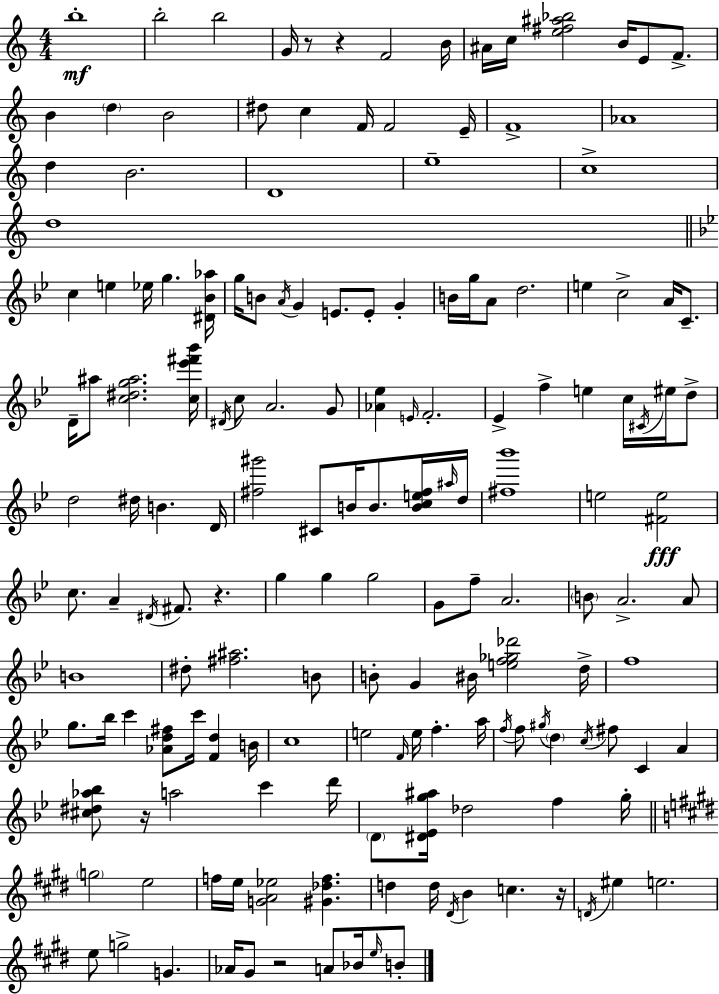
{
  \clef treble
  \numericTimeSignature
  \time 4/4
  \key c \major
  b''1-.\mf | b''2-. b''2 | g'16 r8 r4 f'2 b'16 | ais'16 c''16 <e'' fis'' ais'' bes''>2 b'16 e'8 f'8.-> | \break b'4 \parenthesize d''4 b'2 | dis''8 c''4 f'16 f'2 e'16-- | f'1-> | aes'1 | \break d''4 b'2. | d'1 | e''1-- | c''1-> | \break d''1 | \bar "||" \break \key bes \major c''4 e''4 ees''16 g''4. <dis' bes' aes''>16 | g''16 b'8 \acciaccatura { a'16 } g'4 e'8. e'8-. g'4-. | b'16 g''16 a'8 d''2. | e''4 c''2-> a'16 c'8.-- | \break d'16-- ais''8 <c'' dis'' g'' ais''>2. <c'' ees''' fis''' bes'''>16 | \acciaccatura { dis'16 } c''8 a'2. g'8 | <aes' ees''>4 \grace { e'16 } f'2.-. | ees'4-> f''4-> e''4 c''16 \acciaccatura { cis'16 } eis''16 d''8-> | \break d''2 dis''16 b'4. d'16 | <fis'' gis'''>2 cis'8 b'16 b'8. <b' c'' e'' fis''>16 \grace { ais''16 } d''16 | <fis'' bes'''>1 | e''2 <fis' e''>2\fff | \break c''8. a'4-- \acciaccatura { dis'16 } fis'8. r4. | g''4 g''4 g''2 | g'8 f''8-- a'2. | \parenthesize b'8 a'2.-> a'8 | \break b'1 | dis''8-. <fis'' ais''>2. b'8 | b'8-. g'4 bis'16 <e'' f'' ges'' des'''>2 d''16-> | f''1 | \break g''8. bes''16 c'''4 <aes' d'' fis''>8 c'''16 <f' d''>4 b'16 | c''1 | e''2 \grace { f'16 } e''16 f''4.-. a''16 | \acciaccatura { f''16 } f''8 \acciaccatura { gis''16 } \parenthesize d''4 \acciaccatura { c''16 } fis''8 c'4 a'4 | \break <cis'' dis'' aes'' bes''>8 r16 a''2 c'''4 d'''16 | \parenthesize d'8 <dis' ees' g'' ais''>16 des''2 f''4 g''16-. | \bar "||" \break \key e \major \parenthesize g''2 e''2 | f''16 e''16 <g' a' ees''>2 <gis' des'' f''>4. | d''4 d''16 \acciaccatura { dis'16 } b'4 c''4. r16 | \acciaccatura { d'16 } eis''4 e''2. | \break e''8 g''2-> g'4. | aes'16 gis'8 r2 a'8 bes'16 \grace { e''16 } b'8-. | \bar "|."
}